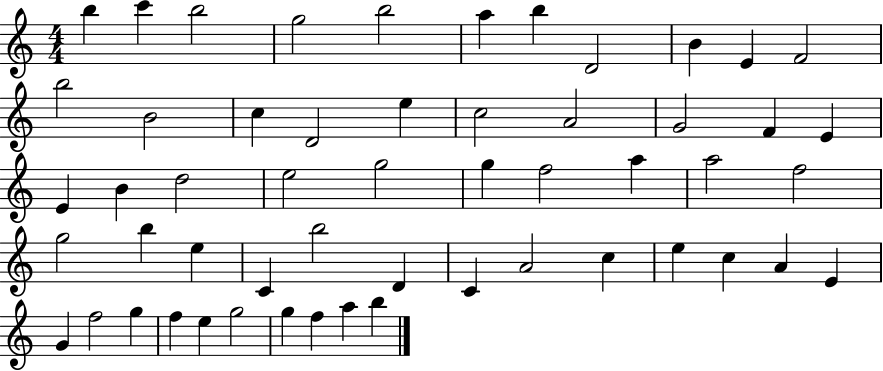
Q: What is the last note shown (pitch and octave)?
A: B5